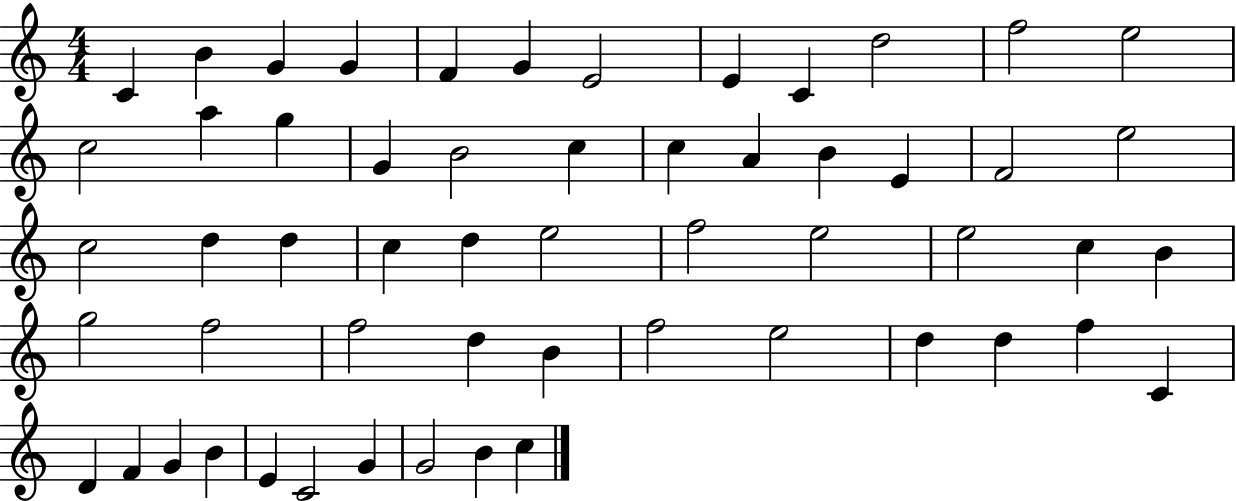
X:1
T:
M:4/4
L:1/8
K:C
C2 B2 G2 G2 | F2 G2 E4 | E2 C2 d4 | f4 e4 |
c4 a2 g2 | G2 B4 c2 | c2 A2 B2 E2 | F4 e4 |
c4 d2 d2 | c2 d2 e4 | f4 e4 | e4 c2 B2 |
g4 f4 | f4 d2 B2 | f4 e4 | d2 d2 f2 C2 |
D2 F2 G2 B2 | E2 C4 G2 | G4 B2 c2 |]